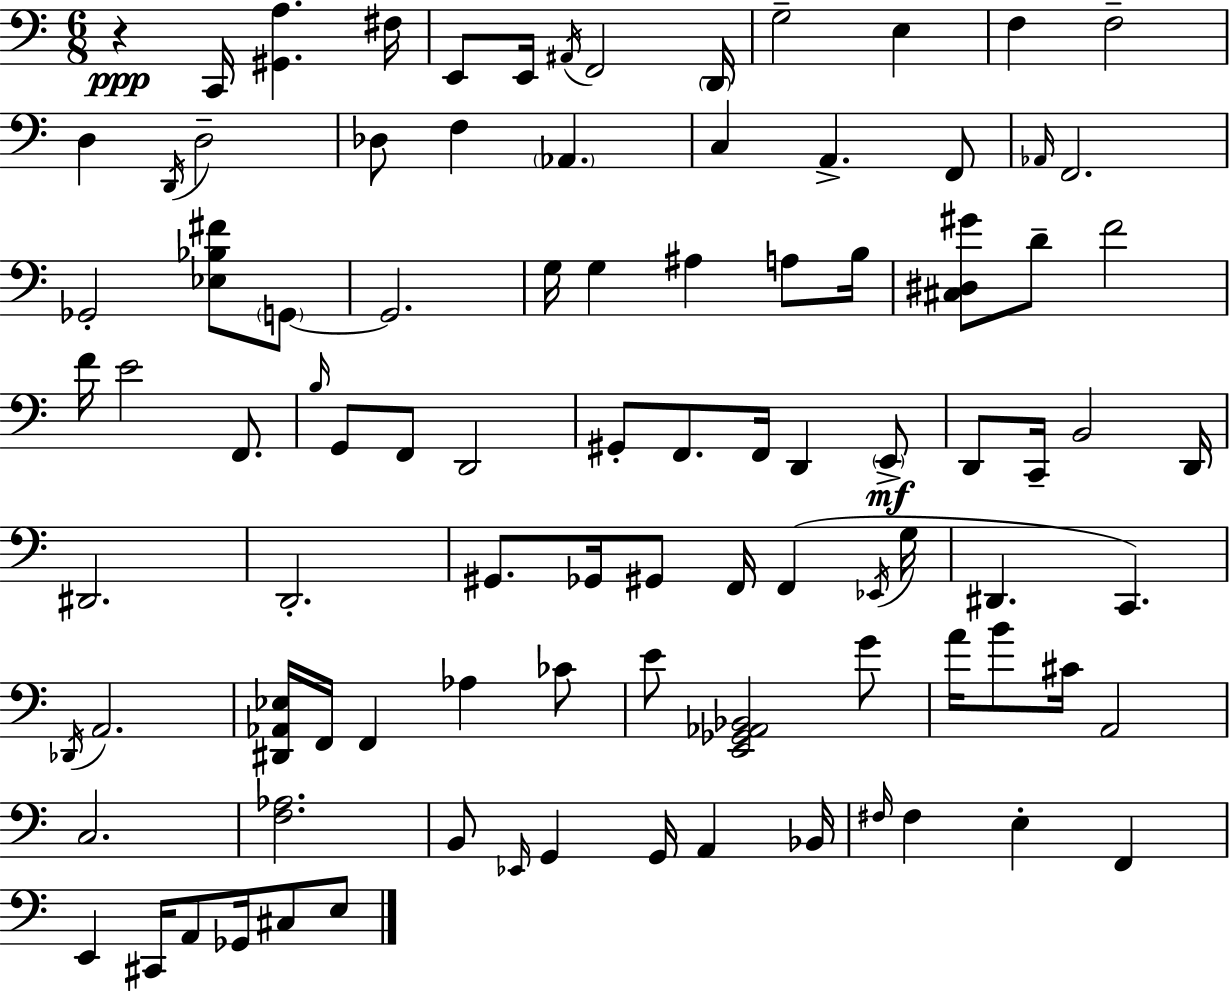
X:1
T:
M:6/8
L:1/8
K:Am clef=bass
!ppp!z2 C,,/2 [^G,,A,]3 ^F,/2 | E,, E,,/2 {/^A,,/2} F,,4 D,,/2 | !tenuto!G,4 E,2 | F,2 !tenuto!F,4 |
D,2 {/D,,/2} !tenuto!D,4 | _D, F,2 _A,,3 | C,2 !accent!A,,3 F,, | {_A,,/2} F,,6 |
._G,,4 [_E,_B,^F] =G,,- | G,,6 | G,/2 G,2 ^A,2 =A, B,/2 | [^C,^D,^G] !tenuto!=D F4 |
F/2 E4 F,,3/2 | {B,/2} G,, F,, D,,4 | .^G,, F,,3/2 F,,/2 D,,2 !mf!!accent!E,, | D,, !tenuto!C,,/2 B,,4 D,,/2 |
^D,,6 | .D,,6 | ^G,,3/2 _G,,/2 ^G,, F,,/2 (F,,2 {/_E,,/2} =G,/2 | ^D,,3 C,,3) |
{/_D,,/2} A,,6 | [^D,,_A,,_E,]/2 F,,/2 F,,2 _A,2 _C | E [E,,_G,,_A,,_B,,]4 =G | A/2 B ^C/2 A,,4 |
C,6 | [F,_A,]6 | B,, {_E,,/2} G,,2 G,,/2 A,,2 _B,,/2 | {^F,/2} ^F,2 .E,2 =F,,2 |
E,,2 ^C,,/2 A,, _G,,/2 ^C, E, |]